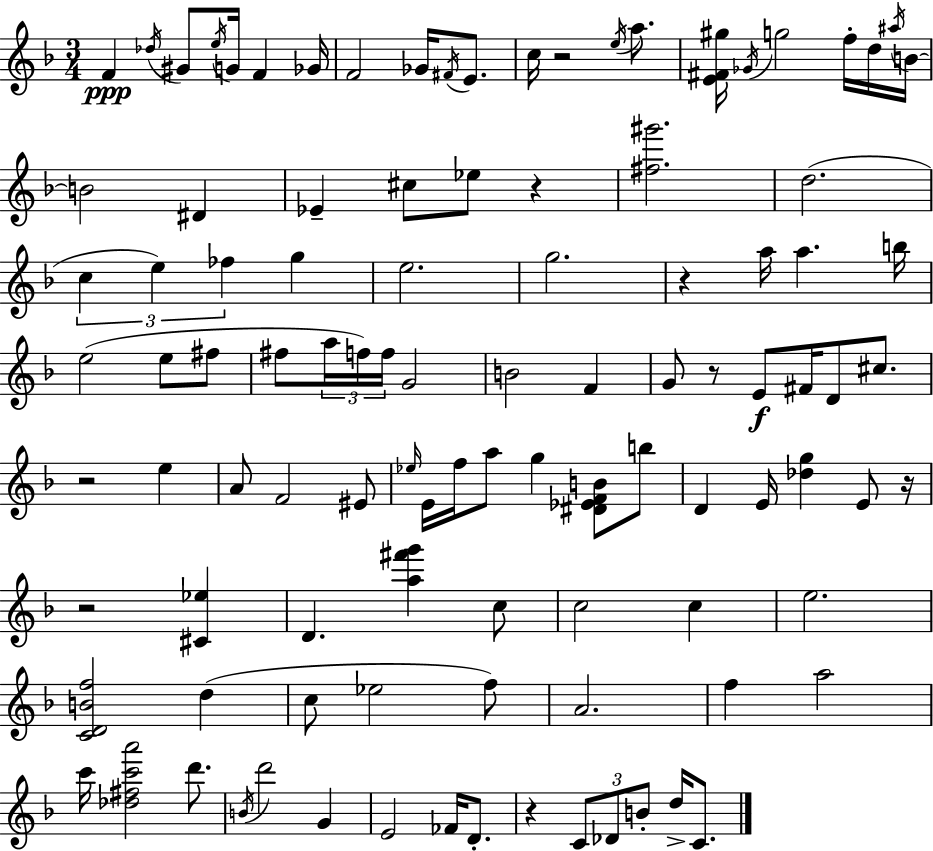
X:1
T:
M:3/4
L:1/8
K:F
!ppp!F2 {/_d/2} ^G {/e/2} =G/2 F2 _G/2 | F4 _G/2 {/^F/2} E3/2 | c/2 z4 {/e/2} a3/2 | [E^F^g]/2 {/_G/2} =g4 .=f/2 d/2 {/^a/2} =B/2- |
=B4 ^D2 | !tenuto!_E2 ^c _e z2 | [^f^g']6 | (d6 |
(3c2 e2) _f2 g2 | e6 | g6 | z2 a/2 a3 =b/2 |
(e4 e ^f | ^f (3a/2 =f/2) =f/2 G4 | =B4 F2 | G z !f!E ^F/2 D ^c3/2 |
z4 e2 | A F4 ^E | {_e/2} =E/2 f/2 a g2 [^D_EF=B] =b | D2 E/2 [_dg]2 E z/2 |
z4 [^C_e]2 | D3 [a^f'g']2 c | c4 c2 | e6 |
[CD=Bf]4 (d2 | c _e4 f) | A6 | f2 a4 |
c'/2 [_d^fc'a']4 =d'3/2 | {/=B/2} d'4 G2 | E4 _F/2 .D3/2 | z2 (3C _D .=B !accent!=d/2 C3/2 |]